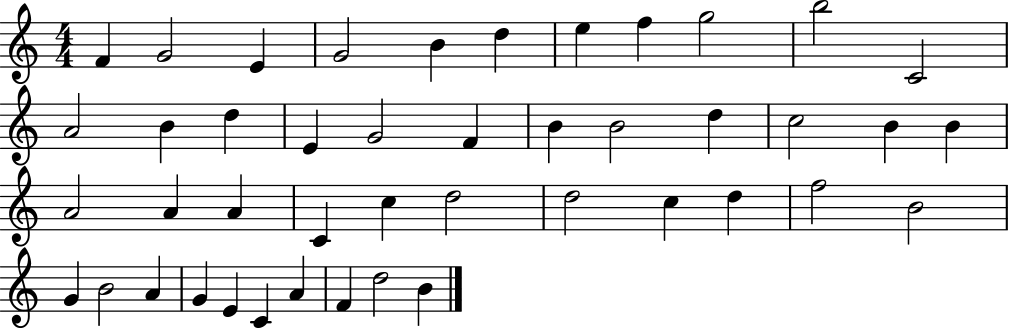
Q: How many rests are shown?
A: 0